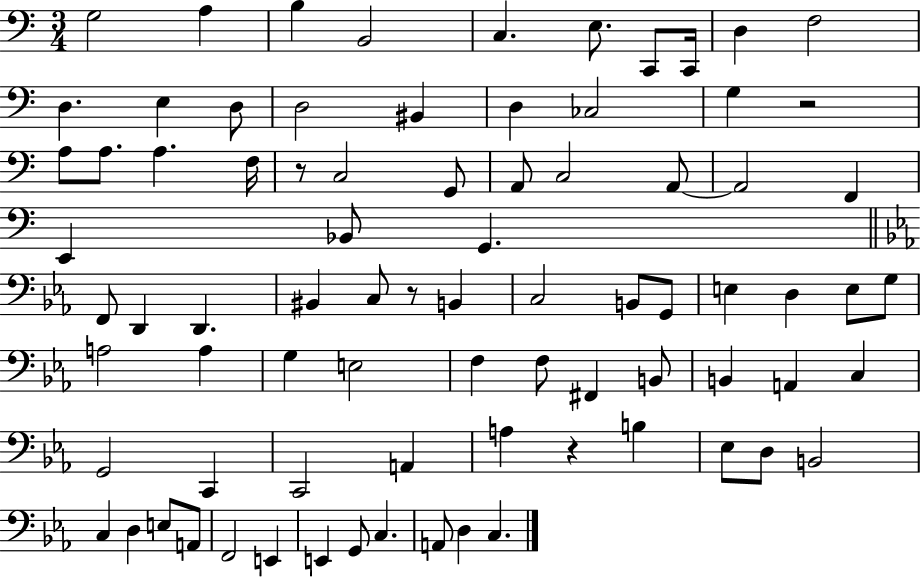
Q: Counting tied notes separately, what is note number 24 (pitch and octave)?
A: G2